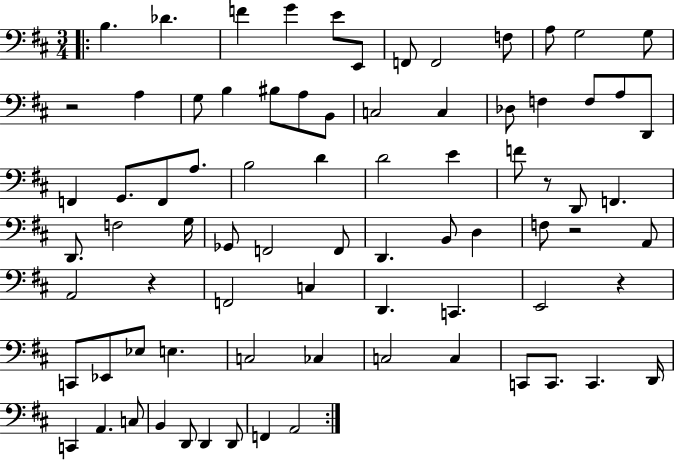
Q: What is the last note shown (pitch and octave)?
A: A2